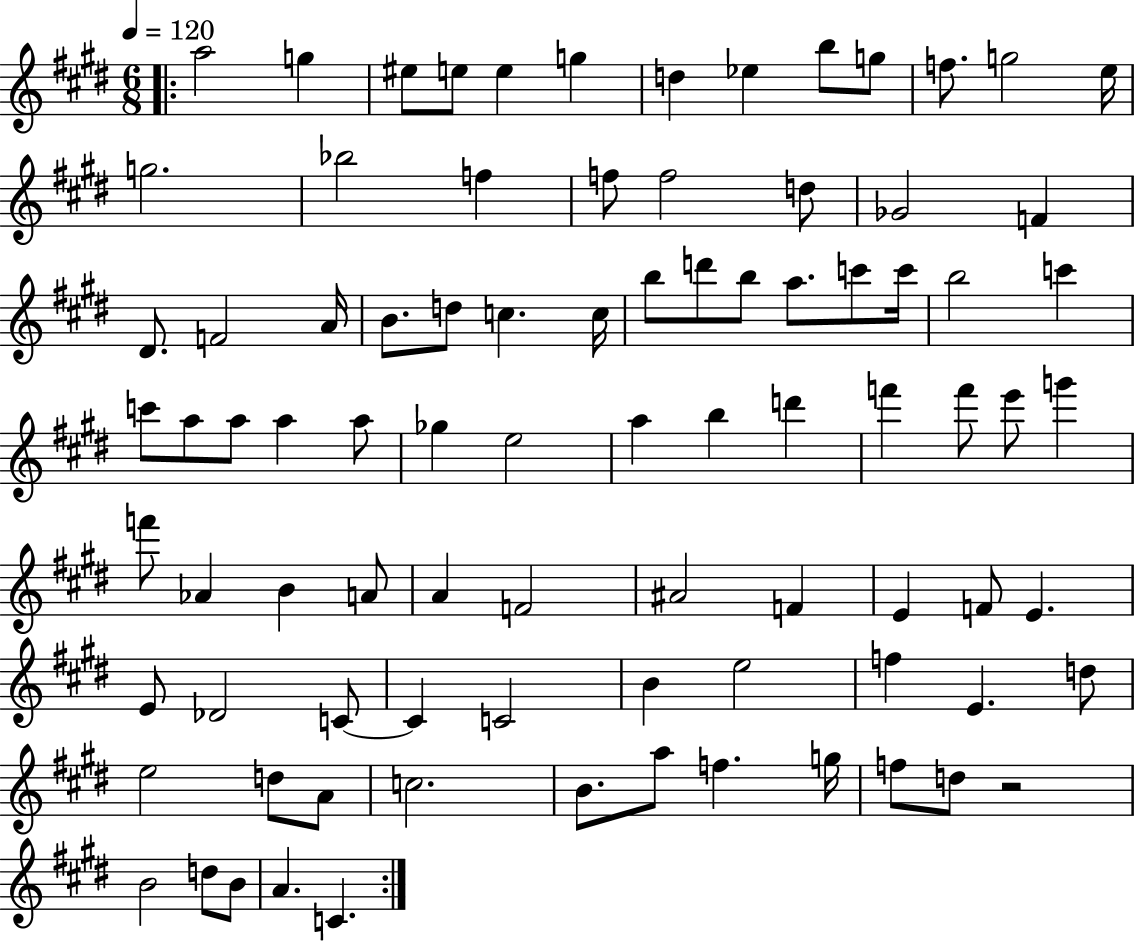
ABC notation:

X:1
T:
M:6/8
L:1/8
Q:1/4=120
K:E
|: a4 =g2 | ^e =e =e2 =g2 | =d2 _e2 b =g | =f3/2 =g4 e/2 |
=g6 | _b4 =f2 | =f =f4 =d | _G4 =F2 |
D3/2 =F4 A/2 | B3/2 =d =c3 =c/2 | b =d' b a3/2 =c' =c'/2 | b4 =c'2 |
=c' a a a2 a | _g2 e4 | a2 b2 =d'2 | =f'2 =f' e' =g'2 |
=f' _A2 B2 =A | A2 =F4 | ^A4 =F2 | E2 =F E3 |
E _D4 =C- | =C2 =C4 | B2 e4 | =f2 E3 =d |
e4 =d A | =c6 | B3/2 a =f3 =g/2 | =f =d z4 |
B4 =d B | A3 =C3 :|